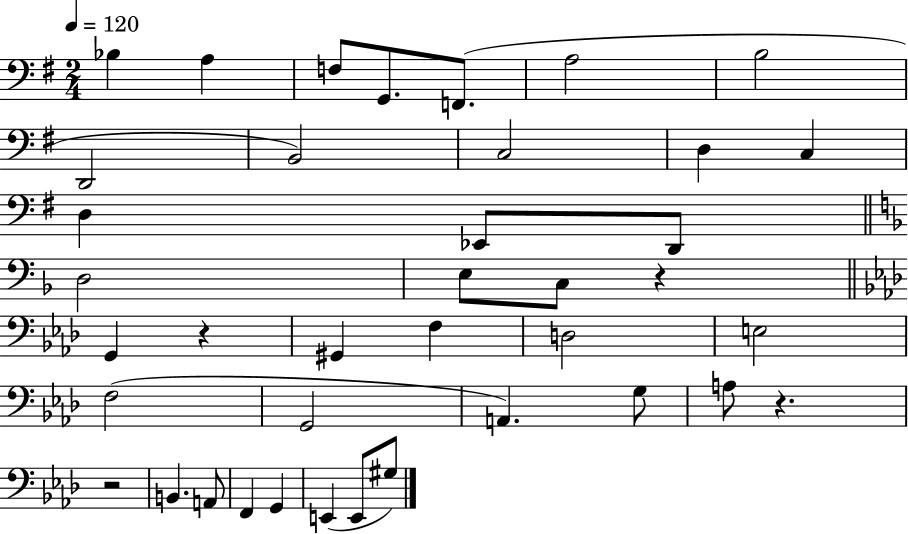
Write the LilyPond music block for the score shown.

{
  \clef bass
  \numericTimeSignature
  \time 2/4
  \key g \major
  \tempo 4 = 120
  bes4 a4 | f8 g,8. f,8.( | a2 | b2 | \break d,2 | b,2) | c2 | d4 c4 | \break d4 ees,8 d,8 | \bar "||" \break \key f \major d2 | e8 c8 r4 | \bar "||" \break \key aes \major g,4 r4 | gis,4 f4 | d2 | e2 | \break f2( | g,2 | a,4.) g8 | a8 r4. | \break r2 | b,4. a,8 | f,4 g,4 | e,4( e,8 gis8) | \break \bar "|."
}